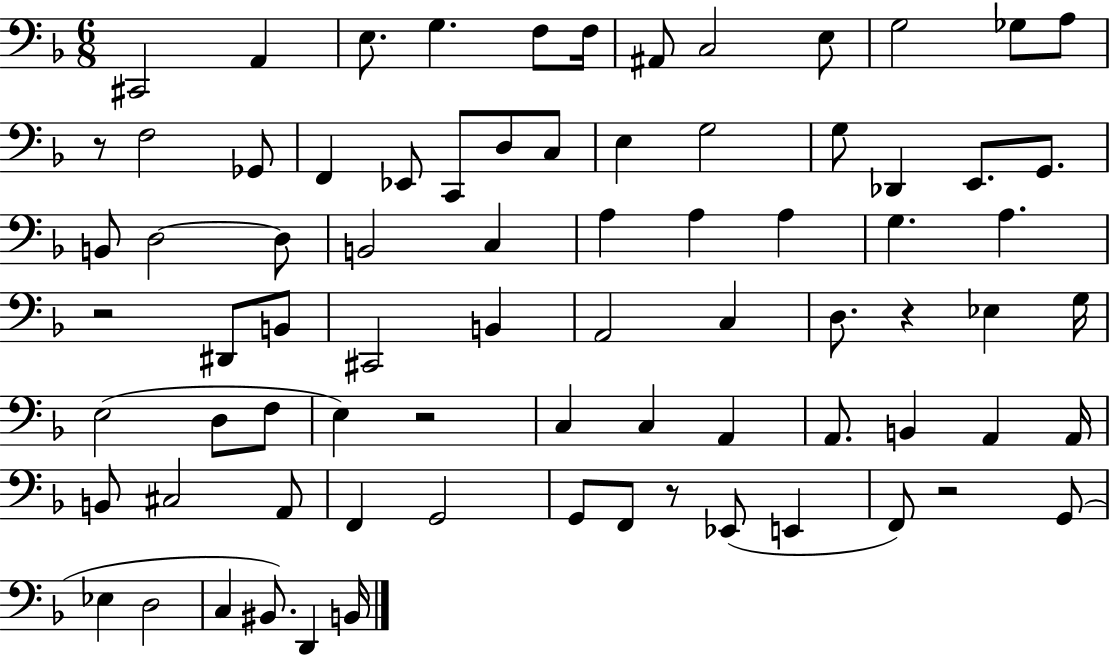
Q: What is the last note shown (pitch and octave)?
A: B2